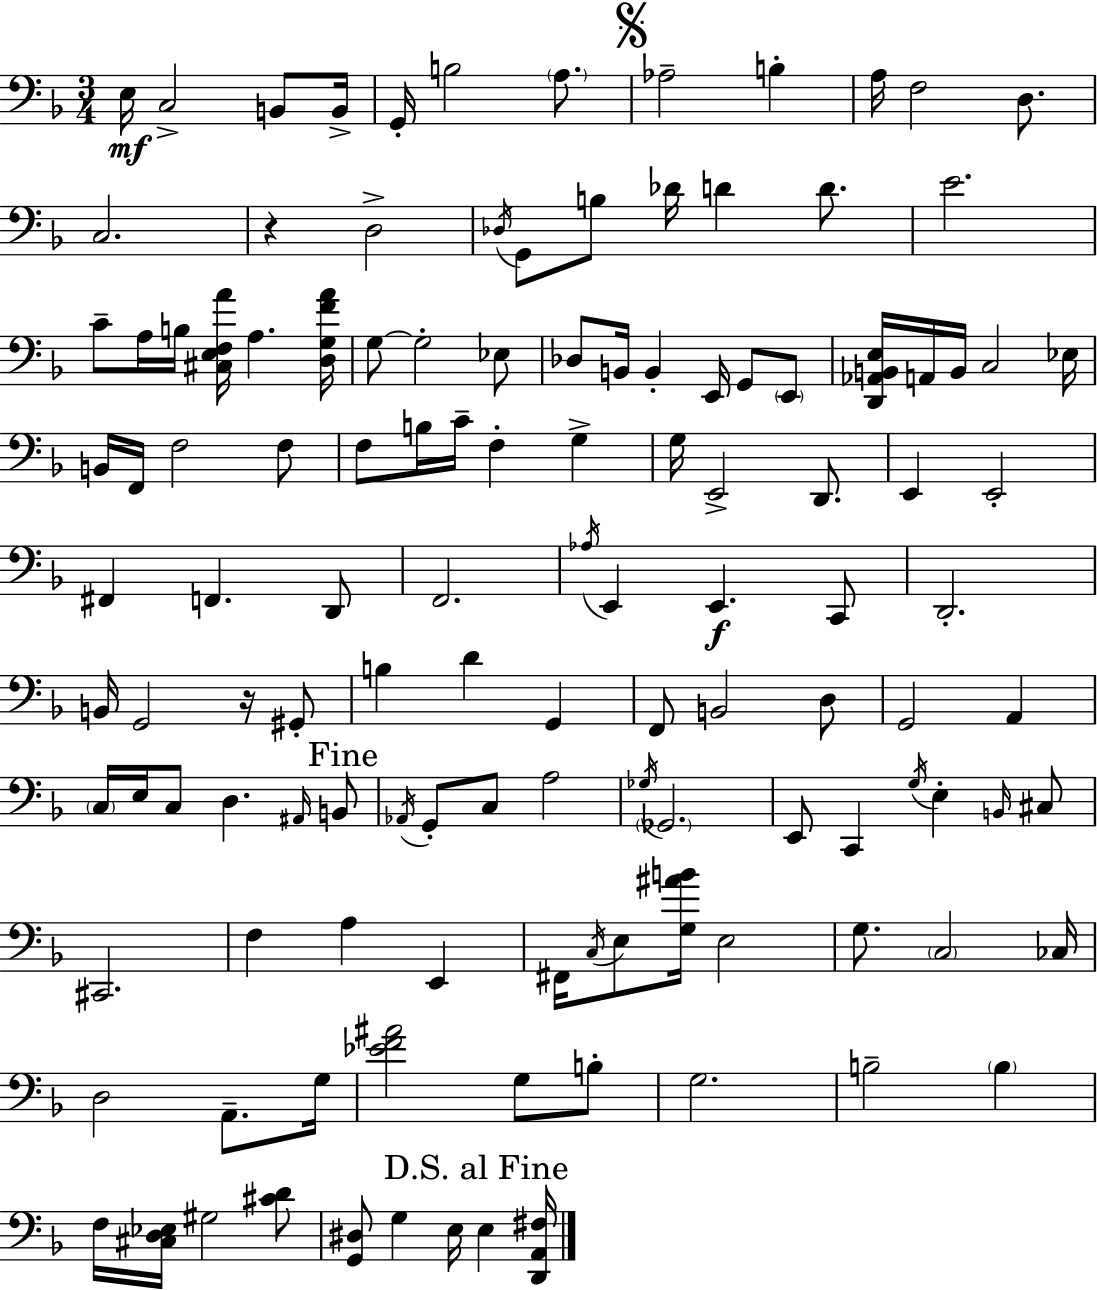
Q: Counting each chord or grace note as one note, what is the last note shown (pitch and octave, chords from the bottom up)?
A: [D2,A2,F#3]